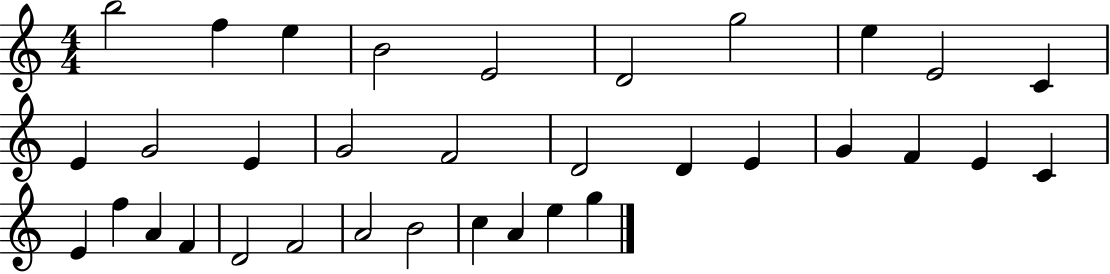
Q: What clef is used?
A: treble